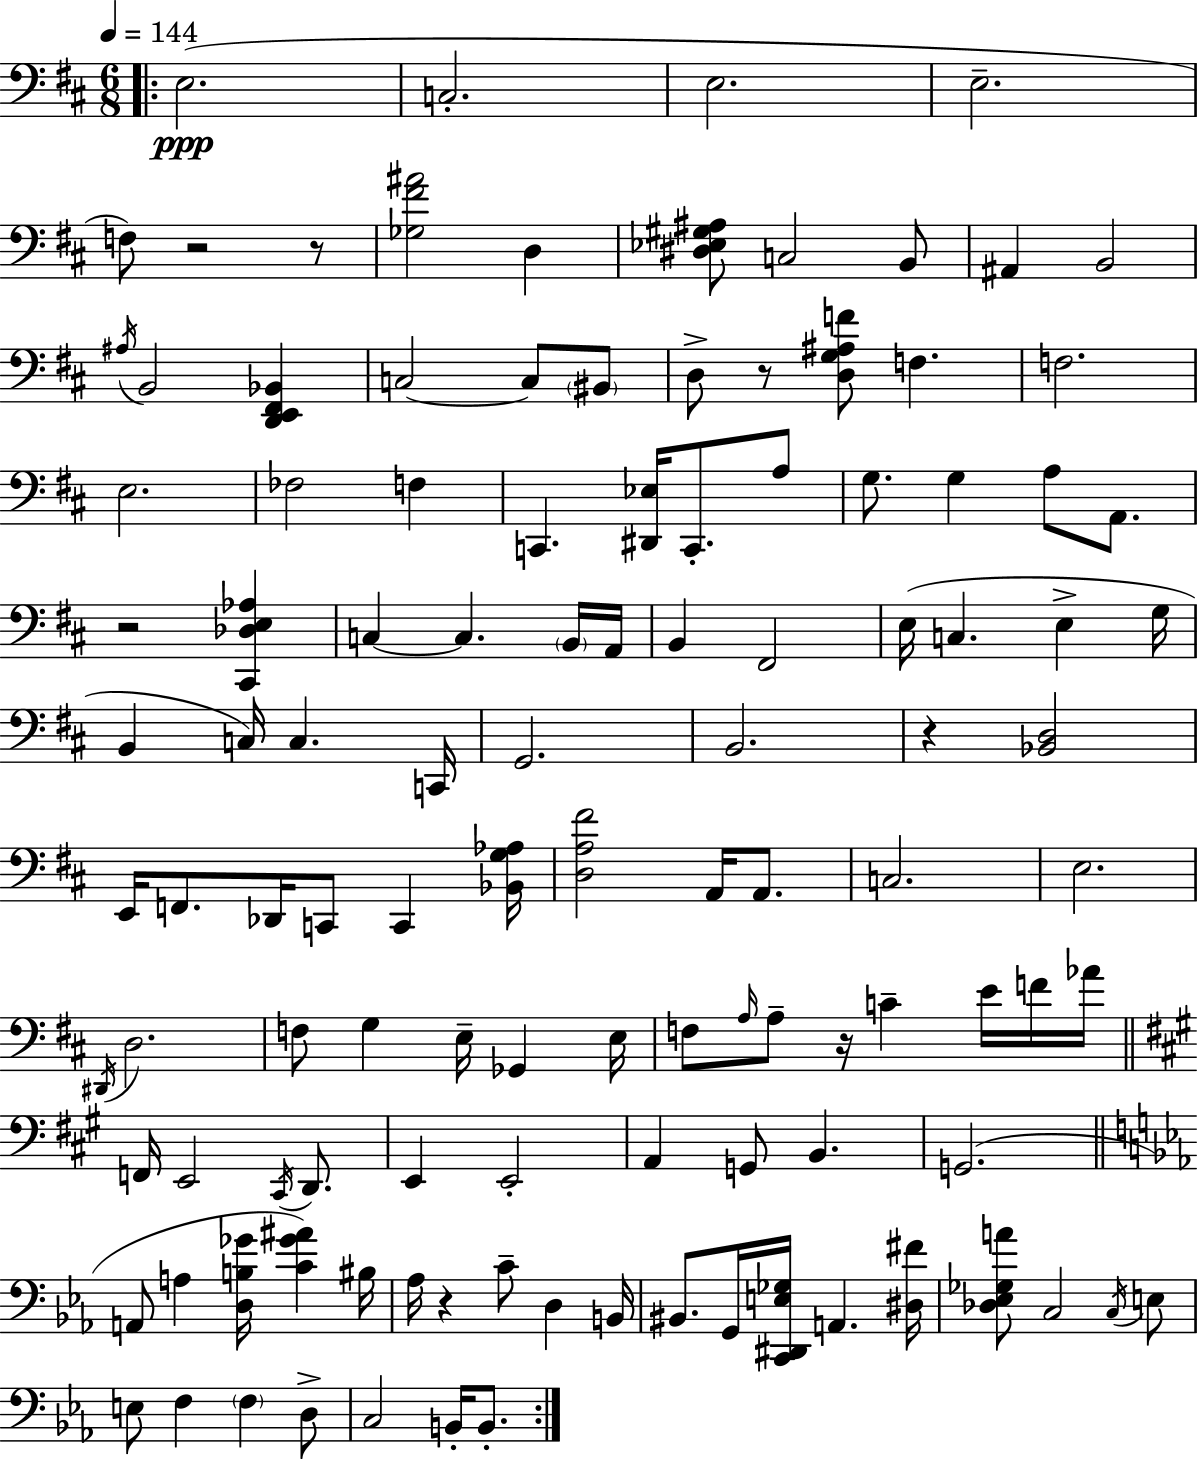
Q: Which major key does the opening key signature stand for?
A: D major